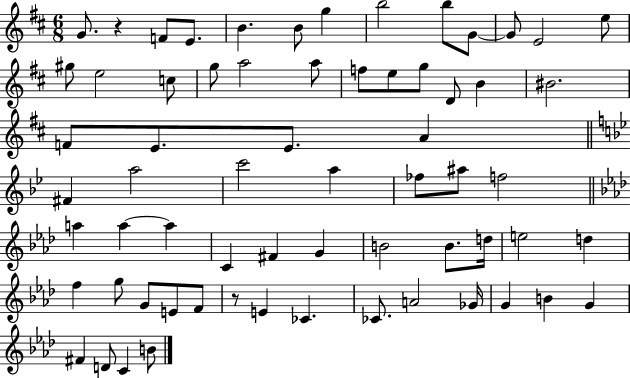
{
  \clef treble
  \numericTimeSignature
  \time 6/8
  \key d \major
  g'8. r4 f'8 e'8. | b'4. b'8 g''4 | b''2 b''8 g'8~ | g'8 e'2 e''8 | \break gis''8 e''2 c''8 | g''8 a''2 a''8 | f''8 e''8 g''8 d'8 b'4 | bis'2. | \break f'8 e'8. e'8. a'4 | \bar "||" \break \key bes \major fis'4 a''2 | c'''2 a''4 | fes''8 ais''8 f''2 | \bar "||" \break \key f \minor a''4 a''4~ a''4 | c'4 fis'4 g'4 | b'2 b'8. d''16 | e''2 d''4 | \break f''4 g''8 g'8 e'8 f'8 | r8 e'4 ces'4. | ces'8. a'2 ges'16 | g'4 b'4 g'4 | \break fis'4 d'8 c'4 b'8 | \bar "|."
}